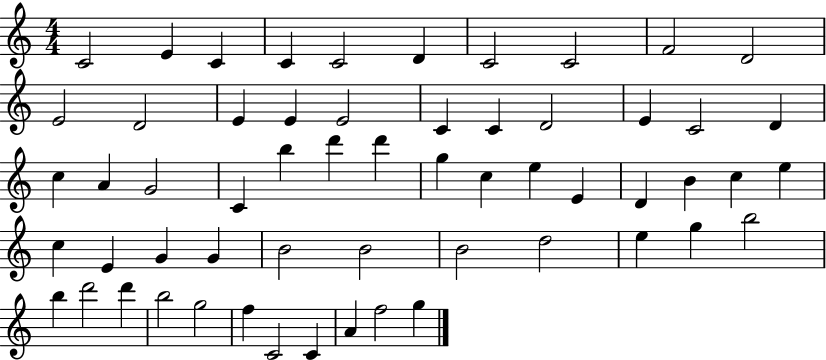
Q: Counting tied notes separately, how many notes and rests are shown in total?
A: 58